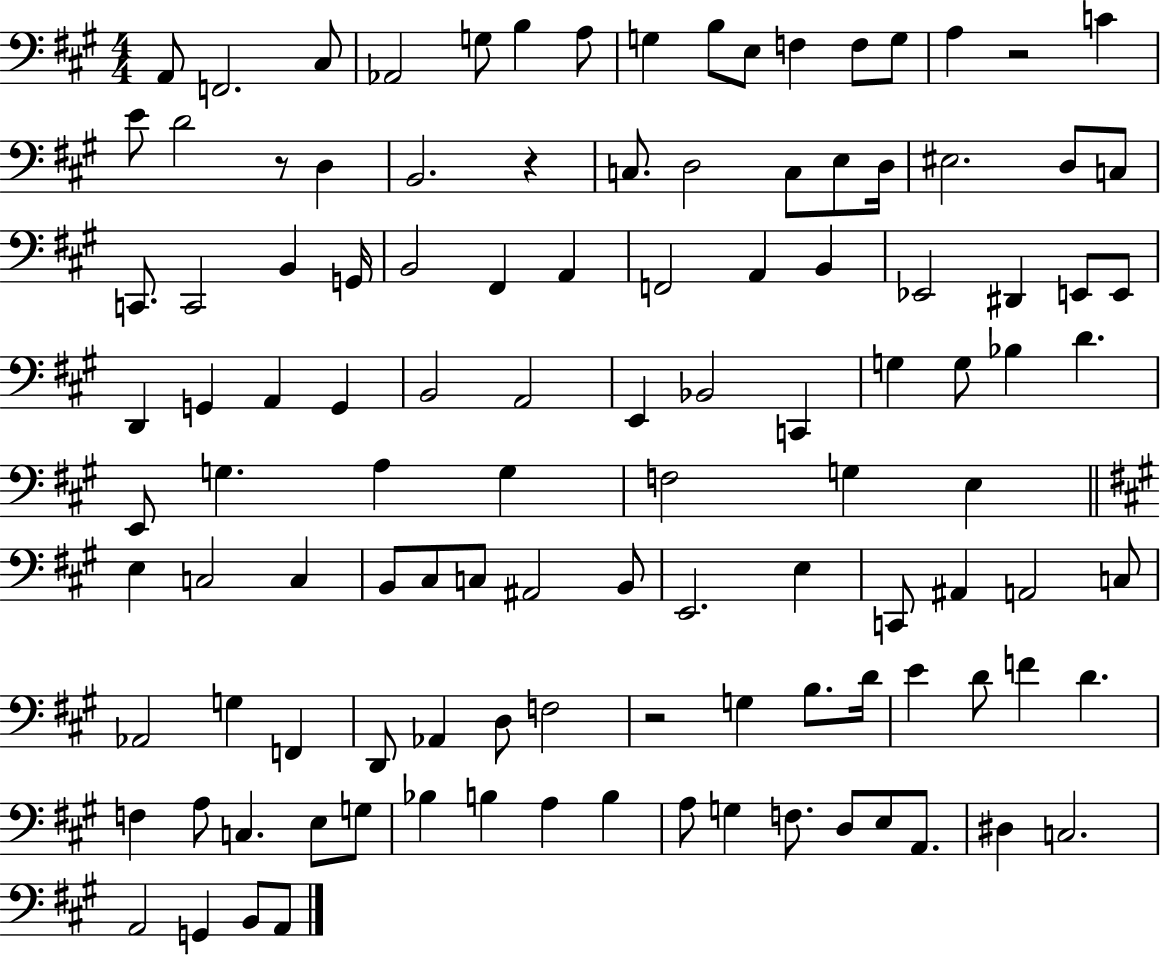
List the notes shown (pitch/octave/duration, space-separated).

A2/e F2/h. C#3/e Ab2/h G3/e B3/q A3/e G3/q B3/e E3/e F3/q F3/e G3/e A3/q R/h C4/q E4/e D4/h R/e D3/q B2/h. R/q C3/e. D3/h C3/e E3/e D3/s E#3/h. D3/e C3/e C2/e. C2/h B2/q G2/s B2/h F#2/q A2/q F2/h A2/q B2/q Eb2/h D#2/q E2/e E2/e D2/q G2/q A2/q G2/q B2/h A2/h E2/q Bb2/h C2/q G3/q G3/e Bb3/q D4/q. E2/e G3/q. A3/q G3/q F3/h G3/q E3/q E3/q C3/h C3/q B2/e C#3/e C3/e A#2/h B2/e E2/h. E3/q C2/e A#2/q A2/h C3/e Ab2/h G3/q F2/q D2/e Ab2/q D3/e F3/h R/h G3/q B3/e. D4/s E4/q D4/e F4/q D4/q. F3/q A3/e C3/q. E3/e G3/e Bb3/q B3/q A3/q B3/q A3/e G3/q F3/e. D3/e E3/e A2/e. D#3/q C3/h. A2/h G2/q B2/e A2/e